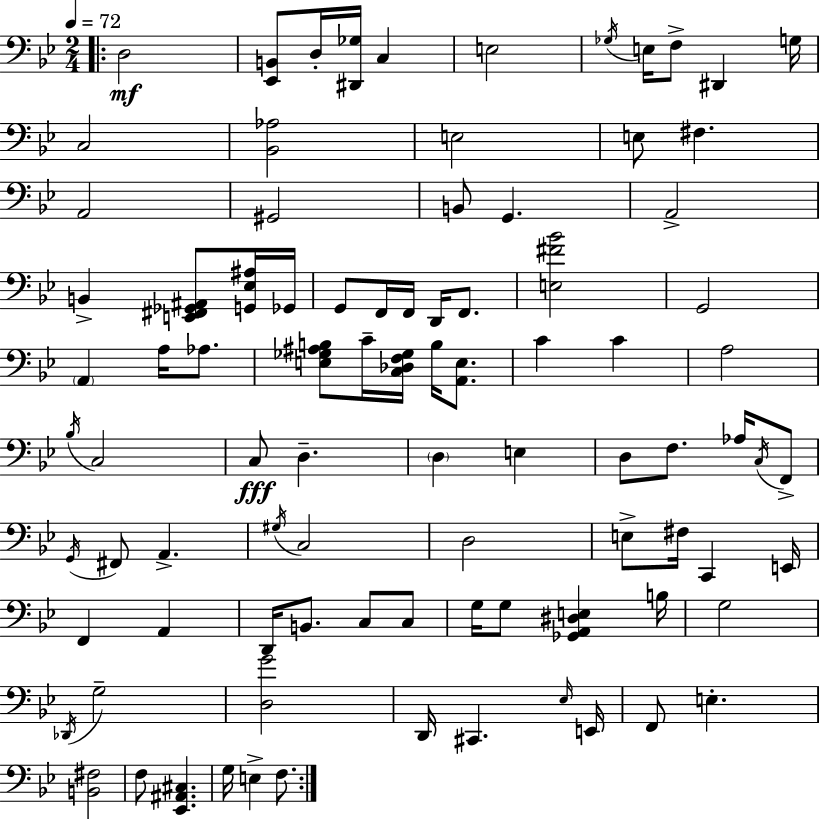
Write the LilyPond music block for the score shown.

{
  \clef bass
  \numericTimeSignature
  \time 2/4
  \key g \minor
  \tempo 4 = 72
  \repeat volta 2 { \bar ".|:" d2\mf | <ees, b,>8 d16-. <dis, ges>16 c4 | e2 | \acciaccatura { ges16 } e16 f8-> dis,4 g16 | \break c2 | <bes, aes>2 | e2 | e8 fis4. | \break a,2 | gis,2 | b,8 g,4. | a,2-> | \break b,4-> <e, fis, ges, ais,>8 <g, ees ais>16 ges,16 | g,8 f,16 f,16 d,16 f,8. | <e fis' bes'>2 | g,2 | \break \parenthesize a,4 a16 aes8. | <e ges ais b>8 c'16-- <c des f ges>16 b16 <a, e>8. | c'4 c'4 | a2 | \break \acciaccatura { bes16 } c2 | c8\fff d4.-- | \parenthesize d4 e4 | d8 f8. aes16 \acciaccatura { c16 } f,8-> | \break \acciaccatura { g,16 } fis,8 a,4.-> | \acciaccatura { gis16 } c2 | d2 | e8-> fis16 c,4 e,16 | \break f,4 a,4 | d,16 b,8. c8 c8 | g16 g8 <ges, a, dis e>4 b16 | g2 | \break \acciaccatura { des,16 } g2-- | <d g'>2 | d,16 cis,4. \grace { ees16 } e,16 | f,8 e4.-. | \break <b, fis>2 | f8 <ees, ais, cis>4. | g16 e4-> f8. | }
}